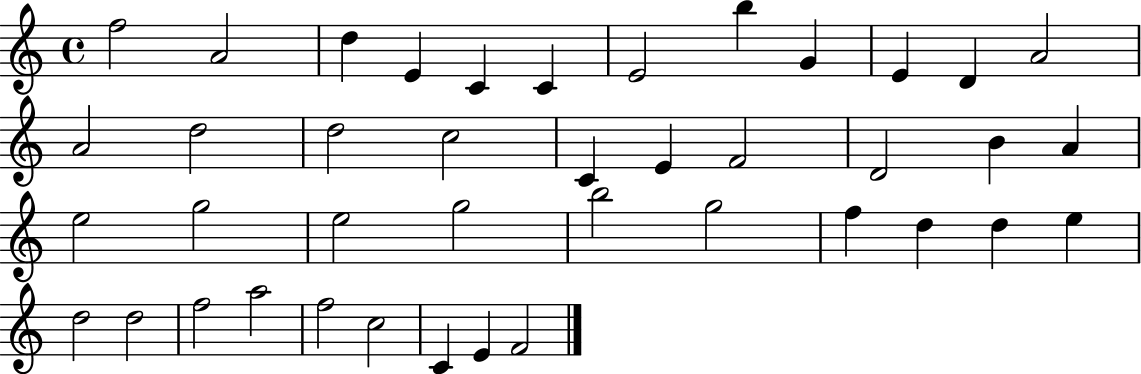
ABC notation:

X:1
T:
M:C
L:1/8
K:C
f4 A4 | d2 E2 C2 C2 | E4 b2 G2 | E2 D2 A4 |
A4 d4 | d4 c4 | C2 E2 F4 | D4 B2 A2 |
e4 g4 | e4 g4 | b4 g4 | f2 d2 d2 e2 |
d4 d4 | f4 a4 | f4 c4 | C2 E2 F4 |]